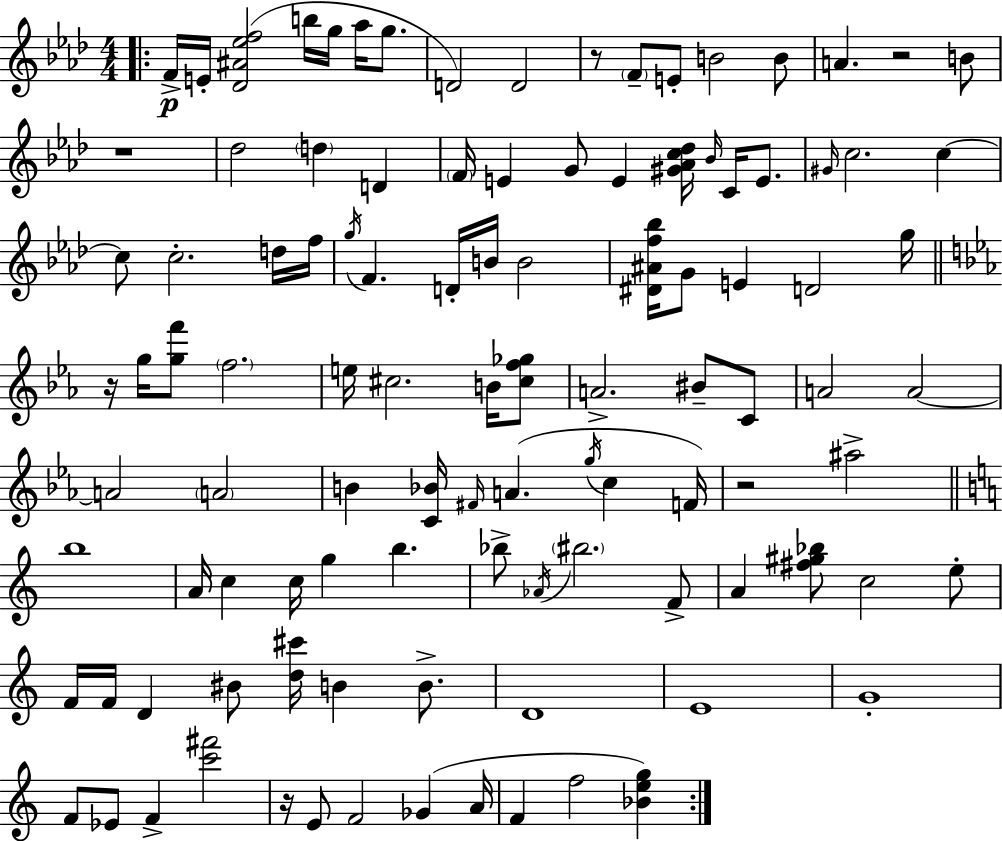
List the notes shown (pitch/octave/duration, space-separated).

F4/s E4/s [Db4,A#4,Eb5,F5]/h B5/s G5/s Ab5/s G5/e. D4/h D4/h R/e F4/e E4/e B4/h B4/e A4/q. R/h B4/e R/w Db5/h D5/q D4/q F4/s E4/q G4/e E4/q [G#4,Ab4,C5,Db5]/s {Bb4/s} C4/s E4/e. {G#4/s} C5/h. C5/q C5/e C5/h. D5/s F5/s {G5/s} F4/q. D4/s B4/s B4/h [D#4,A#4,F5,Bb5]/s G4/e E4/q D4/h G5/s R/s G5/s [G5,F6]/e F5/h. E5/s C#5/h. B4/s [C#5,F5,Gb5]/e A4/h. B#4/e C4/e A4/h A4/h A4/h A4/h B4/q [C4,Bb4]/s {F#4/s} A4/q. {G5/s} C5/q F4/s R/h A#5/h B5/w A4/s C5/q C5/s G5/q B5/q. Bb5/e {Ab4/s} B#5/h. F4/e A4/q [F#5,G#5,Bb5]/e C5/h E5/e F4/s F4/s D4/q B#4/e [D5,C#6]/s B4/q B4/e. D4/w E4/w G4/w F4/e Eb4/e F4/q [C6,F#6]/h R/s E4/e F4/h Gb4/q A4/s F4/q F5/h [Bb4,E5,G5]/q